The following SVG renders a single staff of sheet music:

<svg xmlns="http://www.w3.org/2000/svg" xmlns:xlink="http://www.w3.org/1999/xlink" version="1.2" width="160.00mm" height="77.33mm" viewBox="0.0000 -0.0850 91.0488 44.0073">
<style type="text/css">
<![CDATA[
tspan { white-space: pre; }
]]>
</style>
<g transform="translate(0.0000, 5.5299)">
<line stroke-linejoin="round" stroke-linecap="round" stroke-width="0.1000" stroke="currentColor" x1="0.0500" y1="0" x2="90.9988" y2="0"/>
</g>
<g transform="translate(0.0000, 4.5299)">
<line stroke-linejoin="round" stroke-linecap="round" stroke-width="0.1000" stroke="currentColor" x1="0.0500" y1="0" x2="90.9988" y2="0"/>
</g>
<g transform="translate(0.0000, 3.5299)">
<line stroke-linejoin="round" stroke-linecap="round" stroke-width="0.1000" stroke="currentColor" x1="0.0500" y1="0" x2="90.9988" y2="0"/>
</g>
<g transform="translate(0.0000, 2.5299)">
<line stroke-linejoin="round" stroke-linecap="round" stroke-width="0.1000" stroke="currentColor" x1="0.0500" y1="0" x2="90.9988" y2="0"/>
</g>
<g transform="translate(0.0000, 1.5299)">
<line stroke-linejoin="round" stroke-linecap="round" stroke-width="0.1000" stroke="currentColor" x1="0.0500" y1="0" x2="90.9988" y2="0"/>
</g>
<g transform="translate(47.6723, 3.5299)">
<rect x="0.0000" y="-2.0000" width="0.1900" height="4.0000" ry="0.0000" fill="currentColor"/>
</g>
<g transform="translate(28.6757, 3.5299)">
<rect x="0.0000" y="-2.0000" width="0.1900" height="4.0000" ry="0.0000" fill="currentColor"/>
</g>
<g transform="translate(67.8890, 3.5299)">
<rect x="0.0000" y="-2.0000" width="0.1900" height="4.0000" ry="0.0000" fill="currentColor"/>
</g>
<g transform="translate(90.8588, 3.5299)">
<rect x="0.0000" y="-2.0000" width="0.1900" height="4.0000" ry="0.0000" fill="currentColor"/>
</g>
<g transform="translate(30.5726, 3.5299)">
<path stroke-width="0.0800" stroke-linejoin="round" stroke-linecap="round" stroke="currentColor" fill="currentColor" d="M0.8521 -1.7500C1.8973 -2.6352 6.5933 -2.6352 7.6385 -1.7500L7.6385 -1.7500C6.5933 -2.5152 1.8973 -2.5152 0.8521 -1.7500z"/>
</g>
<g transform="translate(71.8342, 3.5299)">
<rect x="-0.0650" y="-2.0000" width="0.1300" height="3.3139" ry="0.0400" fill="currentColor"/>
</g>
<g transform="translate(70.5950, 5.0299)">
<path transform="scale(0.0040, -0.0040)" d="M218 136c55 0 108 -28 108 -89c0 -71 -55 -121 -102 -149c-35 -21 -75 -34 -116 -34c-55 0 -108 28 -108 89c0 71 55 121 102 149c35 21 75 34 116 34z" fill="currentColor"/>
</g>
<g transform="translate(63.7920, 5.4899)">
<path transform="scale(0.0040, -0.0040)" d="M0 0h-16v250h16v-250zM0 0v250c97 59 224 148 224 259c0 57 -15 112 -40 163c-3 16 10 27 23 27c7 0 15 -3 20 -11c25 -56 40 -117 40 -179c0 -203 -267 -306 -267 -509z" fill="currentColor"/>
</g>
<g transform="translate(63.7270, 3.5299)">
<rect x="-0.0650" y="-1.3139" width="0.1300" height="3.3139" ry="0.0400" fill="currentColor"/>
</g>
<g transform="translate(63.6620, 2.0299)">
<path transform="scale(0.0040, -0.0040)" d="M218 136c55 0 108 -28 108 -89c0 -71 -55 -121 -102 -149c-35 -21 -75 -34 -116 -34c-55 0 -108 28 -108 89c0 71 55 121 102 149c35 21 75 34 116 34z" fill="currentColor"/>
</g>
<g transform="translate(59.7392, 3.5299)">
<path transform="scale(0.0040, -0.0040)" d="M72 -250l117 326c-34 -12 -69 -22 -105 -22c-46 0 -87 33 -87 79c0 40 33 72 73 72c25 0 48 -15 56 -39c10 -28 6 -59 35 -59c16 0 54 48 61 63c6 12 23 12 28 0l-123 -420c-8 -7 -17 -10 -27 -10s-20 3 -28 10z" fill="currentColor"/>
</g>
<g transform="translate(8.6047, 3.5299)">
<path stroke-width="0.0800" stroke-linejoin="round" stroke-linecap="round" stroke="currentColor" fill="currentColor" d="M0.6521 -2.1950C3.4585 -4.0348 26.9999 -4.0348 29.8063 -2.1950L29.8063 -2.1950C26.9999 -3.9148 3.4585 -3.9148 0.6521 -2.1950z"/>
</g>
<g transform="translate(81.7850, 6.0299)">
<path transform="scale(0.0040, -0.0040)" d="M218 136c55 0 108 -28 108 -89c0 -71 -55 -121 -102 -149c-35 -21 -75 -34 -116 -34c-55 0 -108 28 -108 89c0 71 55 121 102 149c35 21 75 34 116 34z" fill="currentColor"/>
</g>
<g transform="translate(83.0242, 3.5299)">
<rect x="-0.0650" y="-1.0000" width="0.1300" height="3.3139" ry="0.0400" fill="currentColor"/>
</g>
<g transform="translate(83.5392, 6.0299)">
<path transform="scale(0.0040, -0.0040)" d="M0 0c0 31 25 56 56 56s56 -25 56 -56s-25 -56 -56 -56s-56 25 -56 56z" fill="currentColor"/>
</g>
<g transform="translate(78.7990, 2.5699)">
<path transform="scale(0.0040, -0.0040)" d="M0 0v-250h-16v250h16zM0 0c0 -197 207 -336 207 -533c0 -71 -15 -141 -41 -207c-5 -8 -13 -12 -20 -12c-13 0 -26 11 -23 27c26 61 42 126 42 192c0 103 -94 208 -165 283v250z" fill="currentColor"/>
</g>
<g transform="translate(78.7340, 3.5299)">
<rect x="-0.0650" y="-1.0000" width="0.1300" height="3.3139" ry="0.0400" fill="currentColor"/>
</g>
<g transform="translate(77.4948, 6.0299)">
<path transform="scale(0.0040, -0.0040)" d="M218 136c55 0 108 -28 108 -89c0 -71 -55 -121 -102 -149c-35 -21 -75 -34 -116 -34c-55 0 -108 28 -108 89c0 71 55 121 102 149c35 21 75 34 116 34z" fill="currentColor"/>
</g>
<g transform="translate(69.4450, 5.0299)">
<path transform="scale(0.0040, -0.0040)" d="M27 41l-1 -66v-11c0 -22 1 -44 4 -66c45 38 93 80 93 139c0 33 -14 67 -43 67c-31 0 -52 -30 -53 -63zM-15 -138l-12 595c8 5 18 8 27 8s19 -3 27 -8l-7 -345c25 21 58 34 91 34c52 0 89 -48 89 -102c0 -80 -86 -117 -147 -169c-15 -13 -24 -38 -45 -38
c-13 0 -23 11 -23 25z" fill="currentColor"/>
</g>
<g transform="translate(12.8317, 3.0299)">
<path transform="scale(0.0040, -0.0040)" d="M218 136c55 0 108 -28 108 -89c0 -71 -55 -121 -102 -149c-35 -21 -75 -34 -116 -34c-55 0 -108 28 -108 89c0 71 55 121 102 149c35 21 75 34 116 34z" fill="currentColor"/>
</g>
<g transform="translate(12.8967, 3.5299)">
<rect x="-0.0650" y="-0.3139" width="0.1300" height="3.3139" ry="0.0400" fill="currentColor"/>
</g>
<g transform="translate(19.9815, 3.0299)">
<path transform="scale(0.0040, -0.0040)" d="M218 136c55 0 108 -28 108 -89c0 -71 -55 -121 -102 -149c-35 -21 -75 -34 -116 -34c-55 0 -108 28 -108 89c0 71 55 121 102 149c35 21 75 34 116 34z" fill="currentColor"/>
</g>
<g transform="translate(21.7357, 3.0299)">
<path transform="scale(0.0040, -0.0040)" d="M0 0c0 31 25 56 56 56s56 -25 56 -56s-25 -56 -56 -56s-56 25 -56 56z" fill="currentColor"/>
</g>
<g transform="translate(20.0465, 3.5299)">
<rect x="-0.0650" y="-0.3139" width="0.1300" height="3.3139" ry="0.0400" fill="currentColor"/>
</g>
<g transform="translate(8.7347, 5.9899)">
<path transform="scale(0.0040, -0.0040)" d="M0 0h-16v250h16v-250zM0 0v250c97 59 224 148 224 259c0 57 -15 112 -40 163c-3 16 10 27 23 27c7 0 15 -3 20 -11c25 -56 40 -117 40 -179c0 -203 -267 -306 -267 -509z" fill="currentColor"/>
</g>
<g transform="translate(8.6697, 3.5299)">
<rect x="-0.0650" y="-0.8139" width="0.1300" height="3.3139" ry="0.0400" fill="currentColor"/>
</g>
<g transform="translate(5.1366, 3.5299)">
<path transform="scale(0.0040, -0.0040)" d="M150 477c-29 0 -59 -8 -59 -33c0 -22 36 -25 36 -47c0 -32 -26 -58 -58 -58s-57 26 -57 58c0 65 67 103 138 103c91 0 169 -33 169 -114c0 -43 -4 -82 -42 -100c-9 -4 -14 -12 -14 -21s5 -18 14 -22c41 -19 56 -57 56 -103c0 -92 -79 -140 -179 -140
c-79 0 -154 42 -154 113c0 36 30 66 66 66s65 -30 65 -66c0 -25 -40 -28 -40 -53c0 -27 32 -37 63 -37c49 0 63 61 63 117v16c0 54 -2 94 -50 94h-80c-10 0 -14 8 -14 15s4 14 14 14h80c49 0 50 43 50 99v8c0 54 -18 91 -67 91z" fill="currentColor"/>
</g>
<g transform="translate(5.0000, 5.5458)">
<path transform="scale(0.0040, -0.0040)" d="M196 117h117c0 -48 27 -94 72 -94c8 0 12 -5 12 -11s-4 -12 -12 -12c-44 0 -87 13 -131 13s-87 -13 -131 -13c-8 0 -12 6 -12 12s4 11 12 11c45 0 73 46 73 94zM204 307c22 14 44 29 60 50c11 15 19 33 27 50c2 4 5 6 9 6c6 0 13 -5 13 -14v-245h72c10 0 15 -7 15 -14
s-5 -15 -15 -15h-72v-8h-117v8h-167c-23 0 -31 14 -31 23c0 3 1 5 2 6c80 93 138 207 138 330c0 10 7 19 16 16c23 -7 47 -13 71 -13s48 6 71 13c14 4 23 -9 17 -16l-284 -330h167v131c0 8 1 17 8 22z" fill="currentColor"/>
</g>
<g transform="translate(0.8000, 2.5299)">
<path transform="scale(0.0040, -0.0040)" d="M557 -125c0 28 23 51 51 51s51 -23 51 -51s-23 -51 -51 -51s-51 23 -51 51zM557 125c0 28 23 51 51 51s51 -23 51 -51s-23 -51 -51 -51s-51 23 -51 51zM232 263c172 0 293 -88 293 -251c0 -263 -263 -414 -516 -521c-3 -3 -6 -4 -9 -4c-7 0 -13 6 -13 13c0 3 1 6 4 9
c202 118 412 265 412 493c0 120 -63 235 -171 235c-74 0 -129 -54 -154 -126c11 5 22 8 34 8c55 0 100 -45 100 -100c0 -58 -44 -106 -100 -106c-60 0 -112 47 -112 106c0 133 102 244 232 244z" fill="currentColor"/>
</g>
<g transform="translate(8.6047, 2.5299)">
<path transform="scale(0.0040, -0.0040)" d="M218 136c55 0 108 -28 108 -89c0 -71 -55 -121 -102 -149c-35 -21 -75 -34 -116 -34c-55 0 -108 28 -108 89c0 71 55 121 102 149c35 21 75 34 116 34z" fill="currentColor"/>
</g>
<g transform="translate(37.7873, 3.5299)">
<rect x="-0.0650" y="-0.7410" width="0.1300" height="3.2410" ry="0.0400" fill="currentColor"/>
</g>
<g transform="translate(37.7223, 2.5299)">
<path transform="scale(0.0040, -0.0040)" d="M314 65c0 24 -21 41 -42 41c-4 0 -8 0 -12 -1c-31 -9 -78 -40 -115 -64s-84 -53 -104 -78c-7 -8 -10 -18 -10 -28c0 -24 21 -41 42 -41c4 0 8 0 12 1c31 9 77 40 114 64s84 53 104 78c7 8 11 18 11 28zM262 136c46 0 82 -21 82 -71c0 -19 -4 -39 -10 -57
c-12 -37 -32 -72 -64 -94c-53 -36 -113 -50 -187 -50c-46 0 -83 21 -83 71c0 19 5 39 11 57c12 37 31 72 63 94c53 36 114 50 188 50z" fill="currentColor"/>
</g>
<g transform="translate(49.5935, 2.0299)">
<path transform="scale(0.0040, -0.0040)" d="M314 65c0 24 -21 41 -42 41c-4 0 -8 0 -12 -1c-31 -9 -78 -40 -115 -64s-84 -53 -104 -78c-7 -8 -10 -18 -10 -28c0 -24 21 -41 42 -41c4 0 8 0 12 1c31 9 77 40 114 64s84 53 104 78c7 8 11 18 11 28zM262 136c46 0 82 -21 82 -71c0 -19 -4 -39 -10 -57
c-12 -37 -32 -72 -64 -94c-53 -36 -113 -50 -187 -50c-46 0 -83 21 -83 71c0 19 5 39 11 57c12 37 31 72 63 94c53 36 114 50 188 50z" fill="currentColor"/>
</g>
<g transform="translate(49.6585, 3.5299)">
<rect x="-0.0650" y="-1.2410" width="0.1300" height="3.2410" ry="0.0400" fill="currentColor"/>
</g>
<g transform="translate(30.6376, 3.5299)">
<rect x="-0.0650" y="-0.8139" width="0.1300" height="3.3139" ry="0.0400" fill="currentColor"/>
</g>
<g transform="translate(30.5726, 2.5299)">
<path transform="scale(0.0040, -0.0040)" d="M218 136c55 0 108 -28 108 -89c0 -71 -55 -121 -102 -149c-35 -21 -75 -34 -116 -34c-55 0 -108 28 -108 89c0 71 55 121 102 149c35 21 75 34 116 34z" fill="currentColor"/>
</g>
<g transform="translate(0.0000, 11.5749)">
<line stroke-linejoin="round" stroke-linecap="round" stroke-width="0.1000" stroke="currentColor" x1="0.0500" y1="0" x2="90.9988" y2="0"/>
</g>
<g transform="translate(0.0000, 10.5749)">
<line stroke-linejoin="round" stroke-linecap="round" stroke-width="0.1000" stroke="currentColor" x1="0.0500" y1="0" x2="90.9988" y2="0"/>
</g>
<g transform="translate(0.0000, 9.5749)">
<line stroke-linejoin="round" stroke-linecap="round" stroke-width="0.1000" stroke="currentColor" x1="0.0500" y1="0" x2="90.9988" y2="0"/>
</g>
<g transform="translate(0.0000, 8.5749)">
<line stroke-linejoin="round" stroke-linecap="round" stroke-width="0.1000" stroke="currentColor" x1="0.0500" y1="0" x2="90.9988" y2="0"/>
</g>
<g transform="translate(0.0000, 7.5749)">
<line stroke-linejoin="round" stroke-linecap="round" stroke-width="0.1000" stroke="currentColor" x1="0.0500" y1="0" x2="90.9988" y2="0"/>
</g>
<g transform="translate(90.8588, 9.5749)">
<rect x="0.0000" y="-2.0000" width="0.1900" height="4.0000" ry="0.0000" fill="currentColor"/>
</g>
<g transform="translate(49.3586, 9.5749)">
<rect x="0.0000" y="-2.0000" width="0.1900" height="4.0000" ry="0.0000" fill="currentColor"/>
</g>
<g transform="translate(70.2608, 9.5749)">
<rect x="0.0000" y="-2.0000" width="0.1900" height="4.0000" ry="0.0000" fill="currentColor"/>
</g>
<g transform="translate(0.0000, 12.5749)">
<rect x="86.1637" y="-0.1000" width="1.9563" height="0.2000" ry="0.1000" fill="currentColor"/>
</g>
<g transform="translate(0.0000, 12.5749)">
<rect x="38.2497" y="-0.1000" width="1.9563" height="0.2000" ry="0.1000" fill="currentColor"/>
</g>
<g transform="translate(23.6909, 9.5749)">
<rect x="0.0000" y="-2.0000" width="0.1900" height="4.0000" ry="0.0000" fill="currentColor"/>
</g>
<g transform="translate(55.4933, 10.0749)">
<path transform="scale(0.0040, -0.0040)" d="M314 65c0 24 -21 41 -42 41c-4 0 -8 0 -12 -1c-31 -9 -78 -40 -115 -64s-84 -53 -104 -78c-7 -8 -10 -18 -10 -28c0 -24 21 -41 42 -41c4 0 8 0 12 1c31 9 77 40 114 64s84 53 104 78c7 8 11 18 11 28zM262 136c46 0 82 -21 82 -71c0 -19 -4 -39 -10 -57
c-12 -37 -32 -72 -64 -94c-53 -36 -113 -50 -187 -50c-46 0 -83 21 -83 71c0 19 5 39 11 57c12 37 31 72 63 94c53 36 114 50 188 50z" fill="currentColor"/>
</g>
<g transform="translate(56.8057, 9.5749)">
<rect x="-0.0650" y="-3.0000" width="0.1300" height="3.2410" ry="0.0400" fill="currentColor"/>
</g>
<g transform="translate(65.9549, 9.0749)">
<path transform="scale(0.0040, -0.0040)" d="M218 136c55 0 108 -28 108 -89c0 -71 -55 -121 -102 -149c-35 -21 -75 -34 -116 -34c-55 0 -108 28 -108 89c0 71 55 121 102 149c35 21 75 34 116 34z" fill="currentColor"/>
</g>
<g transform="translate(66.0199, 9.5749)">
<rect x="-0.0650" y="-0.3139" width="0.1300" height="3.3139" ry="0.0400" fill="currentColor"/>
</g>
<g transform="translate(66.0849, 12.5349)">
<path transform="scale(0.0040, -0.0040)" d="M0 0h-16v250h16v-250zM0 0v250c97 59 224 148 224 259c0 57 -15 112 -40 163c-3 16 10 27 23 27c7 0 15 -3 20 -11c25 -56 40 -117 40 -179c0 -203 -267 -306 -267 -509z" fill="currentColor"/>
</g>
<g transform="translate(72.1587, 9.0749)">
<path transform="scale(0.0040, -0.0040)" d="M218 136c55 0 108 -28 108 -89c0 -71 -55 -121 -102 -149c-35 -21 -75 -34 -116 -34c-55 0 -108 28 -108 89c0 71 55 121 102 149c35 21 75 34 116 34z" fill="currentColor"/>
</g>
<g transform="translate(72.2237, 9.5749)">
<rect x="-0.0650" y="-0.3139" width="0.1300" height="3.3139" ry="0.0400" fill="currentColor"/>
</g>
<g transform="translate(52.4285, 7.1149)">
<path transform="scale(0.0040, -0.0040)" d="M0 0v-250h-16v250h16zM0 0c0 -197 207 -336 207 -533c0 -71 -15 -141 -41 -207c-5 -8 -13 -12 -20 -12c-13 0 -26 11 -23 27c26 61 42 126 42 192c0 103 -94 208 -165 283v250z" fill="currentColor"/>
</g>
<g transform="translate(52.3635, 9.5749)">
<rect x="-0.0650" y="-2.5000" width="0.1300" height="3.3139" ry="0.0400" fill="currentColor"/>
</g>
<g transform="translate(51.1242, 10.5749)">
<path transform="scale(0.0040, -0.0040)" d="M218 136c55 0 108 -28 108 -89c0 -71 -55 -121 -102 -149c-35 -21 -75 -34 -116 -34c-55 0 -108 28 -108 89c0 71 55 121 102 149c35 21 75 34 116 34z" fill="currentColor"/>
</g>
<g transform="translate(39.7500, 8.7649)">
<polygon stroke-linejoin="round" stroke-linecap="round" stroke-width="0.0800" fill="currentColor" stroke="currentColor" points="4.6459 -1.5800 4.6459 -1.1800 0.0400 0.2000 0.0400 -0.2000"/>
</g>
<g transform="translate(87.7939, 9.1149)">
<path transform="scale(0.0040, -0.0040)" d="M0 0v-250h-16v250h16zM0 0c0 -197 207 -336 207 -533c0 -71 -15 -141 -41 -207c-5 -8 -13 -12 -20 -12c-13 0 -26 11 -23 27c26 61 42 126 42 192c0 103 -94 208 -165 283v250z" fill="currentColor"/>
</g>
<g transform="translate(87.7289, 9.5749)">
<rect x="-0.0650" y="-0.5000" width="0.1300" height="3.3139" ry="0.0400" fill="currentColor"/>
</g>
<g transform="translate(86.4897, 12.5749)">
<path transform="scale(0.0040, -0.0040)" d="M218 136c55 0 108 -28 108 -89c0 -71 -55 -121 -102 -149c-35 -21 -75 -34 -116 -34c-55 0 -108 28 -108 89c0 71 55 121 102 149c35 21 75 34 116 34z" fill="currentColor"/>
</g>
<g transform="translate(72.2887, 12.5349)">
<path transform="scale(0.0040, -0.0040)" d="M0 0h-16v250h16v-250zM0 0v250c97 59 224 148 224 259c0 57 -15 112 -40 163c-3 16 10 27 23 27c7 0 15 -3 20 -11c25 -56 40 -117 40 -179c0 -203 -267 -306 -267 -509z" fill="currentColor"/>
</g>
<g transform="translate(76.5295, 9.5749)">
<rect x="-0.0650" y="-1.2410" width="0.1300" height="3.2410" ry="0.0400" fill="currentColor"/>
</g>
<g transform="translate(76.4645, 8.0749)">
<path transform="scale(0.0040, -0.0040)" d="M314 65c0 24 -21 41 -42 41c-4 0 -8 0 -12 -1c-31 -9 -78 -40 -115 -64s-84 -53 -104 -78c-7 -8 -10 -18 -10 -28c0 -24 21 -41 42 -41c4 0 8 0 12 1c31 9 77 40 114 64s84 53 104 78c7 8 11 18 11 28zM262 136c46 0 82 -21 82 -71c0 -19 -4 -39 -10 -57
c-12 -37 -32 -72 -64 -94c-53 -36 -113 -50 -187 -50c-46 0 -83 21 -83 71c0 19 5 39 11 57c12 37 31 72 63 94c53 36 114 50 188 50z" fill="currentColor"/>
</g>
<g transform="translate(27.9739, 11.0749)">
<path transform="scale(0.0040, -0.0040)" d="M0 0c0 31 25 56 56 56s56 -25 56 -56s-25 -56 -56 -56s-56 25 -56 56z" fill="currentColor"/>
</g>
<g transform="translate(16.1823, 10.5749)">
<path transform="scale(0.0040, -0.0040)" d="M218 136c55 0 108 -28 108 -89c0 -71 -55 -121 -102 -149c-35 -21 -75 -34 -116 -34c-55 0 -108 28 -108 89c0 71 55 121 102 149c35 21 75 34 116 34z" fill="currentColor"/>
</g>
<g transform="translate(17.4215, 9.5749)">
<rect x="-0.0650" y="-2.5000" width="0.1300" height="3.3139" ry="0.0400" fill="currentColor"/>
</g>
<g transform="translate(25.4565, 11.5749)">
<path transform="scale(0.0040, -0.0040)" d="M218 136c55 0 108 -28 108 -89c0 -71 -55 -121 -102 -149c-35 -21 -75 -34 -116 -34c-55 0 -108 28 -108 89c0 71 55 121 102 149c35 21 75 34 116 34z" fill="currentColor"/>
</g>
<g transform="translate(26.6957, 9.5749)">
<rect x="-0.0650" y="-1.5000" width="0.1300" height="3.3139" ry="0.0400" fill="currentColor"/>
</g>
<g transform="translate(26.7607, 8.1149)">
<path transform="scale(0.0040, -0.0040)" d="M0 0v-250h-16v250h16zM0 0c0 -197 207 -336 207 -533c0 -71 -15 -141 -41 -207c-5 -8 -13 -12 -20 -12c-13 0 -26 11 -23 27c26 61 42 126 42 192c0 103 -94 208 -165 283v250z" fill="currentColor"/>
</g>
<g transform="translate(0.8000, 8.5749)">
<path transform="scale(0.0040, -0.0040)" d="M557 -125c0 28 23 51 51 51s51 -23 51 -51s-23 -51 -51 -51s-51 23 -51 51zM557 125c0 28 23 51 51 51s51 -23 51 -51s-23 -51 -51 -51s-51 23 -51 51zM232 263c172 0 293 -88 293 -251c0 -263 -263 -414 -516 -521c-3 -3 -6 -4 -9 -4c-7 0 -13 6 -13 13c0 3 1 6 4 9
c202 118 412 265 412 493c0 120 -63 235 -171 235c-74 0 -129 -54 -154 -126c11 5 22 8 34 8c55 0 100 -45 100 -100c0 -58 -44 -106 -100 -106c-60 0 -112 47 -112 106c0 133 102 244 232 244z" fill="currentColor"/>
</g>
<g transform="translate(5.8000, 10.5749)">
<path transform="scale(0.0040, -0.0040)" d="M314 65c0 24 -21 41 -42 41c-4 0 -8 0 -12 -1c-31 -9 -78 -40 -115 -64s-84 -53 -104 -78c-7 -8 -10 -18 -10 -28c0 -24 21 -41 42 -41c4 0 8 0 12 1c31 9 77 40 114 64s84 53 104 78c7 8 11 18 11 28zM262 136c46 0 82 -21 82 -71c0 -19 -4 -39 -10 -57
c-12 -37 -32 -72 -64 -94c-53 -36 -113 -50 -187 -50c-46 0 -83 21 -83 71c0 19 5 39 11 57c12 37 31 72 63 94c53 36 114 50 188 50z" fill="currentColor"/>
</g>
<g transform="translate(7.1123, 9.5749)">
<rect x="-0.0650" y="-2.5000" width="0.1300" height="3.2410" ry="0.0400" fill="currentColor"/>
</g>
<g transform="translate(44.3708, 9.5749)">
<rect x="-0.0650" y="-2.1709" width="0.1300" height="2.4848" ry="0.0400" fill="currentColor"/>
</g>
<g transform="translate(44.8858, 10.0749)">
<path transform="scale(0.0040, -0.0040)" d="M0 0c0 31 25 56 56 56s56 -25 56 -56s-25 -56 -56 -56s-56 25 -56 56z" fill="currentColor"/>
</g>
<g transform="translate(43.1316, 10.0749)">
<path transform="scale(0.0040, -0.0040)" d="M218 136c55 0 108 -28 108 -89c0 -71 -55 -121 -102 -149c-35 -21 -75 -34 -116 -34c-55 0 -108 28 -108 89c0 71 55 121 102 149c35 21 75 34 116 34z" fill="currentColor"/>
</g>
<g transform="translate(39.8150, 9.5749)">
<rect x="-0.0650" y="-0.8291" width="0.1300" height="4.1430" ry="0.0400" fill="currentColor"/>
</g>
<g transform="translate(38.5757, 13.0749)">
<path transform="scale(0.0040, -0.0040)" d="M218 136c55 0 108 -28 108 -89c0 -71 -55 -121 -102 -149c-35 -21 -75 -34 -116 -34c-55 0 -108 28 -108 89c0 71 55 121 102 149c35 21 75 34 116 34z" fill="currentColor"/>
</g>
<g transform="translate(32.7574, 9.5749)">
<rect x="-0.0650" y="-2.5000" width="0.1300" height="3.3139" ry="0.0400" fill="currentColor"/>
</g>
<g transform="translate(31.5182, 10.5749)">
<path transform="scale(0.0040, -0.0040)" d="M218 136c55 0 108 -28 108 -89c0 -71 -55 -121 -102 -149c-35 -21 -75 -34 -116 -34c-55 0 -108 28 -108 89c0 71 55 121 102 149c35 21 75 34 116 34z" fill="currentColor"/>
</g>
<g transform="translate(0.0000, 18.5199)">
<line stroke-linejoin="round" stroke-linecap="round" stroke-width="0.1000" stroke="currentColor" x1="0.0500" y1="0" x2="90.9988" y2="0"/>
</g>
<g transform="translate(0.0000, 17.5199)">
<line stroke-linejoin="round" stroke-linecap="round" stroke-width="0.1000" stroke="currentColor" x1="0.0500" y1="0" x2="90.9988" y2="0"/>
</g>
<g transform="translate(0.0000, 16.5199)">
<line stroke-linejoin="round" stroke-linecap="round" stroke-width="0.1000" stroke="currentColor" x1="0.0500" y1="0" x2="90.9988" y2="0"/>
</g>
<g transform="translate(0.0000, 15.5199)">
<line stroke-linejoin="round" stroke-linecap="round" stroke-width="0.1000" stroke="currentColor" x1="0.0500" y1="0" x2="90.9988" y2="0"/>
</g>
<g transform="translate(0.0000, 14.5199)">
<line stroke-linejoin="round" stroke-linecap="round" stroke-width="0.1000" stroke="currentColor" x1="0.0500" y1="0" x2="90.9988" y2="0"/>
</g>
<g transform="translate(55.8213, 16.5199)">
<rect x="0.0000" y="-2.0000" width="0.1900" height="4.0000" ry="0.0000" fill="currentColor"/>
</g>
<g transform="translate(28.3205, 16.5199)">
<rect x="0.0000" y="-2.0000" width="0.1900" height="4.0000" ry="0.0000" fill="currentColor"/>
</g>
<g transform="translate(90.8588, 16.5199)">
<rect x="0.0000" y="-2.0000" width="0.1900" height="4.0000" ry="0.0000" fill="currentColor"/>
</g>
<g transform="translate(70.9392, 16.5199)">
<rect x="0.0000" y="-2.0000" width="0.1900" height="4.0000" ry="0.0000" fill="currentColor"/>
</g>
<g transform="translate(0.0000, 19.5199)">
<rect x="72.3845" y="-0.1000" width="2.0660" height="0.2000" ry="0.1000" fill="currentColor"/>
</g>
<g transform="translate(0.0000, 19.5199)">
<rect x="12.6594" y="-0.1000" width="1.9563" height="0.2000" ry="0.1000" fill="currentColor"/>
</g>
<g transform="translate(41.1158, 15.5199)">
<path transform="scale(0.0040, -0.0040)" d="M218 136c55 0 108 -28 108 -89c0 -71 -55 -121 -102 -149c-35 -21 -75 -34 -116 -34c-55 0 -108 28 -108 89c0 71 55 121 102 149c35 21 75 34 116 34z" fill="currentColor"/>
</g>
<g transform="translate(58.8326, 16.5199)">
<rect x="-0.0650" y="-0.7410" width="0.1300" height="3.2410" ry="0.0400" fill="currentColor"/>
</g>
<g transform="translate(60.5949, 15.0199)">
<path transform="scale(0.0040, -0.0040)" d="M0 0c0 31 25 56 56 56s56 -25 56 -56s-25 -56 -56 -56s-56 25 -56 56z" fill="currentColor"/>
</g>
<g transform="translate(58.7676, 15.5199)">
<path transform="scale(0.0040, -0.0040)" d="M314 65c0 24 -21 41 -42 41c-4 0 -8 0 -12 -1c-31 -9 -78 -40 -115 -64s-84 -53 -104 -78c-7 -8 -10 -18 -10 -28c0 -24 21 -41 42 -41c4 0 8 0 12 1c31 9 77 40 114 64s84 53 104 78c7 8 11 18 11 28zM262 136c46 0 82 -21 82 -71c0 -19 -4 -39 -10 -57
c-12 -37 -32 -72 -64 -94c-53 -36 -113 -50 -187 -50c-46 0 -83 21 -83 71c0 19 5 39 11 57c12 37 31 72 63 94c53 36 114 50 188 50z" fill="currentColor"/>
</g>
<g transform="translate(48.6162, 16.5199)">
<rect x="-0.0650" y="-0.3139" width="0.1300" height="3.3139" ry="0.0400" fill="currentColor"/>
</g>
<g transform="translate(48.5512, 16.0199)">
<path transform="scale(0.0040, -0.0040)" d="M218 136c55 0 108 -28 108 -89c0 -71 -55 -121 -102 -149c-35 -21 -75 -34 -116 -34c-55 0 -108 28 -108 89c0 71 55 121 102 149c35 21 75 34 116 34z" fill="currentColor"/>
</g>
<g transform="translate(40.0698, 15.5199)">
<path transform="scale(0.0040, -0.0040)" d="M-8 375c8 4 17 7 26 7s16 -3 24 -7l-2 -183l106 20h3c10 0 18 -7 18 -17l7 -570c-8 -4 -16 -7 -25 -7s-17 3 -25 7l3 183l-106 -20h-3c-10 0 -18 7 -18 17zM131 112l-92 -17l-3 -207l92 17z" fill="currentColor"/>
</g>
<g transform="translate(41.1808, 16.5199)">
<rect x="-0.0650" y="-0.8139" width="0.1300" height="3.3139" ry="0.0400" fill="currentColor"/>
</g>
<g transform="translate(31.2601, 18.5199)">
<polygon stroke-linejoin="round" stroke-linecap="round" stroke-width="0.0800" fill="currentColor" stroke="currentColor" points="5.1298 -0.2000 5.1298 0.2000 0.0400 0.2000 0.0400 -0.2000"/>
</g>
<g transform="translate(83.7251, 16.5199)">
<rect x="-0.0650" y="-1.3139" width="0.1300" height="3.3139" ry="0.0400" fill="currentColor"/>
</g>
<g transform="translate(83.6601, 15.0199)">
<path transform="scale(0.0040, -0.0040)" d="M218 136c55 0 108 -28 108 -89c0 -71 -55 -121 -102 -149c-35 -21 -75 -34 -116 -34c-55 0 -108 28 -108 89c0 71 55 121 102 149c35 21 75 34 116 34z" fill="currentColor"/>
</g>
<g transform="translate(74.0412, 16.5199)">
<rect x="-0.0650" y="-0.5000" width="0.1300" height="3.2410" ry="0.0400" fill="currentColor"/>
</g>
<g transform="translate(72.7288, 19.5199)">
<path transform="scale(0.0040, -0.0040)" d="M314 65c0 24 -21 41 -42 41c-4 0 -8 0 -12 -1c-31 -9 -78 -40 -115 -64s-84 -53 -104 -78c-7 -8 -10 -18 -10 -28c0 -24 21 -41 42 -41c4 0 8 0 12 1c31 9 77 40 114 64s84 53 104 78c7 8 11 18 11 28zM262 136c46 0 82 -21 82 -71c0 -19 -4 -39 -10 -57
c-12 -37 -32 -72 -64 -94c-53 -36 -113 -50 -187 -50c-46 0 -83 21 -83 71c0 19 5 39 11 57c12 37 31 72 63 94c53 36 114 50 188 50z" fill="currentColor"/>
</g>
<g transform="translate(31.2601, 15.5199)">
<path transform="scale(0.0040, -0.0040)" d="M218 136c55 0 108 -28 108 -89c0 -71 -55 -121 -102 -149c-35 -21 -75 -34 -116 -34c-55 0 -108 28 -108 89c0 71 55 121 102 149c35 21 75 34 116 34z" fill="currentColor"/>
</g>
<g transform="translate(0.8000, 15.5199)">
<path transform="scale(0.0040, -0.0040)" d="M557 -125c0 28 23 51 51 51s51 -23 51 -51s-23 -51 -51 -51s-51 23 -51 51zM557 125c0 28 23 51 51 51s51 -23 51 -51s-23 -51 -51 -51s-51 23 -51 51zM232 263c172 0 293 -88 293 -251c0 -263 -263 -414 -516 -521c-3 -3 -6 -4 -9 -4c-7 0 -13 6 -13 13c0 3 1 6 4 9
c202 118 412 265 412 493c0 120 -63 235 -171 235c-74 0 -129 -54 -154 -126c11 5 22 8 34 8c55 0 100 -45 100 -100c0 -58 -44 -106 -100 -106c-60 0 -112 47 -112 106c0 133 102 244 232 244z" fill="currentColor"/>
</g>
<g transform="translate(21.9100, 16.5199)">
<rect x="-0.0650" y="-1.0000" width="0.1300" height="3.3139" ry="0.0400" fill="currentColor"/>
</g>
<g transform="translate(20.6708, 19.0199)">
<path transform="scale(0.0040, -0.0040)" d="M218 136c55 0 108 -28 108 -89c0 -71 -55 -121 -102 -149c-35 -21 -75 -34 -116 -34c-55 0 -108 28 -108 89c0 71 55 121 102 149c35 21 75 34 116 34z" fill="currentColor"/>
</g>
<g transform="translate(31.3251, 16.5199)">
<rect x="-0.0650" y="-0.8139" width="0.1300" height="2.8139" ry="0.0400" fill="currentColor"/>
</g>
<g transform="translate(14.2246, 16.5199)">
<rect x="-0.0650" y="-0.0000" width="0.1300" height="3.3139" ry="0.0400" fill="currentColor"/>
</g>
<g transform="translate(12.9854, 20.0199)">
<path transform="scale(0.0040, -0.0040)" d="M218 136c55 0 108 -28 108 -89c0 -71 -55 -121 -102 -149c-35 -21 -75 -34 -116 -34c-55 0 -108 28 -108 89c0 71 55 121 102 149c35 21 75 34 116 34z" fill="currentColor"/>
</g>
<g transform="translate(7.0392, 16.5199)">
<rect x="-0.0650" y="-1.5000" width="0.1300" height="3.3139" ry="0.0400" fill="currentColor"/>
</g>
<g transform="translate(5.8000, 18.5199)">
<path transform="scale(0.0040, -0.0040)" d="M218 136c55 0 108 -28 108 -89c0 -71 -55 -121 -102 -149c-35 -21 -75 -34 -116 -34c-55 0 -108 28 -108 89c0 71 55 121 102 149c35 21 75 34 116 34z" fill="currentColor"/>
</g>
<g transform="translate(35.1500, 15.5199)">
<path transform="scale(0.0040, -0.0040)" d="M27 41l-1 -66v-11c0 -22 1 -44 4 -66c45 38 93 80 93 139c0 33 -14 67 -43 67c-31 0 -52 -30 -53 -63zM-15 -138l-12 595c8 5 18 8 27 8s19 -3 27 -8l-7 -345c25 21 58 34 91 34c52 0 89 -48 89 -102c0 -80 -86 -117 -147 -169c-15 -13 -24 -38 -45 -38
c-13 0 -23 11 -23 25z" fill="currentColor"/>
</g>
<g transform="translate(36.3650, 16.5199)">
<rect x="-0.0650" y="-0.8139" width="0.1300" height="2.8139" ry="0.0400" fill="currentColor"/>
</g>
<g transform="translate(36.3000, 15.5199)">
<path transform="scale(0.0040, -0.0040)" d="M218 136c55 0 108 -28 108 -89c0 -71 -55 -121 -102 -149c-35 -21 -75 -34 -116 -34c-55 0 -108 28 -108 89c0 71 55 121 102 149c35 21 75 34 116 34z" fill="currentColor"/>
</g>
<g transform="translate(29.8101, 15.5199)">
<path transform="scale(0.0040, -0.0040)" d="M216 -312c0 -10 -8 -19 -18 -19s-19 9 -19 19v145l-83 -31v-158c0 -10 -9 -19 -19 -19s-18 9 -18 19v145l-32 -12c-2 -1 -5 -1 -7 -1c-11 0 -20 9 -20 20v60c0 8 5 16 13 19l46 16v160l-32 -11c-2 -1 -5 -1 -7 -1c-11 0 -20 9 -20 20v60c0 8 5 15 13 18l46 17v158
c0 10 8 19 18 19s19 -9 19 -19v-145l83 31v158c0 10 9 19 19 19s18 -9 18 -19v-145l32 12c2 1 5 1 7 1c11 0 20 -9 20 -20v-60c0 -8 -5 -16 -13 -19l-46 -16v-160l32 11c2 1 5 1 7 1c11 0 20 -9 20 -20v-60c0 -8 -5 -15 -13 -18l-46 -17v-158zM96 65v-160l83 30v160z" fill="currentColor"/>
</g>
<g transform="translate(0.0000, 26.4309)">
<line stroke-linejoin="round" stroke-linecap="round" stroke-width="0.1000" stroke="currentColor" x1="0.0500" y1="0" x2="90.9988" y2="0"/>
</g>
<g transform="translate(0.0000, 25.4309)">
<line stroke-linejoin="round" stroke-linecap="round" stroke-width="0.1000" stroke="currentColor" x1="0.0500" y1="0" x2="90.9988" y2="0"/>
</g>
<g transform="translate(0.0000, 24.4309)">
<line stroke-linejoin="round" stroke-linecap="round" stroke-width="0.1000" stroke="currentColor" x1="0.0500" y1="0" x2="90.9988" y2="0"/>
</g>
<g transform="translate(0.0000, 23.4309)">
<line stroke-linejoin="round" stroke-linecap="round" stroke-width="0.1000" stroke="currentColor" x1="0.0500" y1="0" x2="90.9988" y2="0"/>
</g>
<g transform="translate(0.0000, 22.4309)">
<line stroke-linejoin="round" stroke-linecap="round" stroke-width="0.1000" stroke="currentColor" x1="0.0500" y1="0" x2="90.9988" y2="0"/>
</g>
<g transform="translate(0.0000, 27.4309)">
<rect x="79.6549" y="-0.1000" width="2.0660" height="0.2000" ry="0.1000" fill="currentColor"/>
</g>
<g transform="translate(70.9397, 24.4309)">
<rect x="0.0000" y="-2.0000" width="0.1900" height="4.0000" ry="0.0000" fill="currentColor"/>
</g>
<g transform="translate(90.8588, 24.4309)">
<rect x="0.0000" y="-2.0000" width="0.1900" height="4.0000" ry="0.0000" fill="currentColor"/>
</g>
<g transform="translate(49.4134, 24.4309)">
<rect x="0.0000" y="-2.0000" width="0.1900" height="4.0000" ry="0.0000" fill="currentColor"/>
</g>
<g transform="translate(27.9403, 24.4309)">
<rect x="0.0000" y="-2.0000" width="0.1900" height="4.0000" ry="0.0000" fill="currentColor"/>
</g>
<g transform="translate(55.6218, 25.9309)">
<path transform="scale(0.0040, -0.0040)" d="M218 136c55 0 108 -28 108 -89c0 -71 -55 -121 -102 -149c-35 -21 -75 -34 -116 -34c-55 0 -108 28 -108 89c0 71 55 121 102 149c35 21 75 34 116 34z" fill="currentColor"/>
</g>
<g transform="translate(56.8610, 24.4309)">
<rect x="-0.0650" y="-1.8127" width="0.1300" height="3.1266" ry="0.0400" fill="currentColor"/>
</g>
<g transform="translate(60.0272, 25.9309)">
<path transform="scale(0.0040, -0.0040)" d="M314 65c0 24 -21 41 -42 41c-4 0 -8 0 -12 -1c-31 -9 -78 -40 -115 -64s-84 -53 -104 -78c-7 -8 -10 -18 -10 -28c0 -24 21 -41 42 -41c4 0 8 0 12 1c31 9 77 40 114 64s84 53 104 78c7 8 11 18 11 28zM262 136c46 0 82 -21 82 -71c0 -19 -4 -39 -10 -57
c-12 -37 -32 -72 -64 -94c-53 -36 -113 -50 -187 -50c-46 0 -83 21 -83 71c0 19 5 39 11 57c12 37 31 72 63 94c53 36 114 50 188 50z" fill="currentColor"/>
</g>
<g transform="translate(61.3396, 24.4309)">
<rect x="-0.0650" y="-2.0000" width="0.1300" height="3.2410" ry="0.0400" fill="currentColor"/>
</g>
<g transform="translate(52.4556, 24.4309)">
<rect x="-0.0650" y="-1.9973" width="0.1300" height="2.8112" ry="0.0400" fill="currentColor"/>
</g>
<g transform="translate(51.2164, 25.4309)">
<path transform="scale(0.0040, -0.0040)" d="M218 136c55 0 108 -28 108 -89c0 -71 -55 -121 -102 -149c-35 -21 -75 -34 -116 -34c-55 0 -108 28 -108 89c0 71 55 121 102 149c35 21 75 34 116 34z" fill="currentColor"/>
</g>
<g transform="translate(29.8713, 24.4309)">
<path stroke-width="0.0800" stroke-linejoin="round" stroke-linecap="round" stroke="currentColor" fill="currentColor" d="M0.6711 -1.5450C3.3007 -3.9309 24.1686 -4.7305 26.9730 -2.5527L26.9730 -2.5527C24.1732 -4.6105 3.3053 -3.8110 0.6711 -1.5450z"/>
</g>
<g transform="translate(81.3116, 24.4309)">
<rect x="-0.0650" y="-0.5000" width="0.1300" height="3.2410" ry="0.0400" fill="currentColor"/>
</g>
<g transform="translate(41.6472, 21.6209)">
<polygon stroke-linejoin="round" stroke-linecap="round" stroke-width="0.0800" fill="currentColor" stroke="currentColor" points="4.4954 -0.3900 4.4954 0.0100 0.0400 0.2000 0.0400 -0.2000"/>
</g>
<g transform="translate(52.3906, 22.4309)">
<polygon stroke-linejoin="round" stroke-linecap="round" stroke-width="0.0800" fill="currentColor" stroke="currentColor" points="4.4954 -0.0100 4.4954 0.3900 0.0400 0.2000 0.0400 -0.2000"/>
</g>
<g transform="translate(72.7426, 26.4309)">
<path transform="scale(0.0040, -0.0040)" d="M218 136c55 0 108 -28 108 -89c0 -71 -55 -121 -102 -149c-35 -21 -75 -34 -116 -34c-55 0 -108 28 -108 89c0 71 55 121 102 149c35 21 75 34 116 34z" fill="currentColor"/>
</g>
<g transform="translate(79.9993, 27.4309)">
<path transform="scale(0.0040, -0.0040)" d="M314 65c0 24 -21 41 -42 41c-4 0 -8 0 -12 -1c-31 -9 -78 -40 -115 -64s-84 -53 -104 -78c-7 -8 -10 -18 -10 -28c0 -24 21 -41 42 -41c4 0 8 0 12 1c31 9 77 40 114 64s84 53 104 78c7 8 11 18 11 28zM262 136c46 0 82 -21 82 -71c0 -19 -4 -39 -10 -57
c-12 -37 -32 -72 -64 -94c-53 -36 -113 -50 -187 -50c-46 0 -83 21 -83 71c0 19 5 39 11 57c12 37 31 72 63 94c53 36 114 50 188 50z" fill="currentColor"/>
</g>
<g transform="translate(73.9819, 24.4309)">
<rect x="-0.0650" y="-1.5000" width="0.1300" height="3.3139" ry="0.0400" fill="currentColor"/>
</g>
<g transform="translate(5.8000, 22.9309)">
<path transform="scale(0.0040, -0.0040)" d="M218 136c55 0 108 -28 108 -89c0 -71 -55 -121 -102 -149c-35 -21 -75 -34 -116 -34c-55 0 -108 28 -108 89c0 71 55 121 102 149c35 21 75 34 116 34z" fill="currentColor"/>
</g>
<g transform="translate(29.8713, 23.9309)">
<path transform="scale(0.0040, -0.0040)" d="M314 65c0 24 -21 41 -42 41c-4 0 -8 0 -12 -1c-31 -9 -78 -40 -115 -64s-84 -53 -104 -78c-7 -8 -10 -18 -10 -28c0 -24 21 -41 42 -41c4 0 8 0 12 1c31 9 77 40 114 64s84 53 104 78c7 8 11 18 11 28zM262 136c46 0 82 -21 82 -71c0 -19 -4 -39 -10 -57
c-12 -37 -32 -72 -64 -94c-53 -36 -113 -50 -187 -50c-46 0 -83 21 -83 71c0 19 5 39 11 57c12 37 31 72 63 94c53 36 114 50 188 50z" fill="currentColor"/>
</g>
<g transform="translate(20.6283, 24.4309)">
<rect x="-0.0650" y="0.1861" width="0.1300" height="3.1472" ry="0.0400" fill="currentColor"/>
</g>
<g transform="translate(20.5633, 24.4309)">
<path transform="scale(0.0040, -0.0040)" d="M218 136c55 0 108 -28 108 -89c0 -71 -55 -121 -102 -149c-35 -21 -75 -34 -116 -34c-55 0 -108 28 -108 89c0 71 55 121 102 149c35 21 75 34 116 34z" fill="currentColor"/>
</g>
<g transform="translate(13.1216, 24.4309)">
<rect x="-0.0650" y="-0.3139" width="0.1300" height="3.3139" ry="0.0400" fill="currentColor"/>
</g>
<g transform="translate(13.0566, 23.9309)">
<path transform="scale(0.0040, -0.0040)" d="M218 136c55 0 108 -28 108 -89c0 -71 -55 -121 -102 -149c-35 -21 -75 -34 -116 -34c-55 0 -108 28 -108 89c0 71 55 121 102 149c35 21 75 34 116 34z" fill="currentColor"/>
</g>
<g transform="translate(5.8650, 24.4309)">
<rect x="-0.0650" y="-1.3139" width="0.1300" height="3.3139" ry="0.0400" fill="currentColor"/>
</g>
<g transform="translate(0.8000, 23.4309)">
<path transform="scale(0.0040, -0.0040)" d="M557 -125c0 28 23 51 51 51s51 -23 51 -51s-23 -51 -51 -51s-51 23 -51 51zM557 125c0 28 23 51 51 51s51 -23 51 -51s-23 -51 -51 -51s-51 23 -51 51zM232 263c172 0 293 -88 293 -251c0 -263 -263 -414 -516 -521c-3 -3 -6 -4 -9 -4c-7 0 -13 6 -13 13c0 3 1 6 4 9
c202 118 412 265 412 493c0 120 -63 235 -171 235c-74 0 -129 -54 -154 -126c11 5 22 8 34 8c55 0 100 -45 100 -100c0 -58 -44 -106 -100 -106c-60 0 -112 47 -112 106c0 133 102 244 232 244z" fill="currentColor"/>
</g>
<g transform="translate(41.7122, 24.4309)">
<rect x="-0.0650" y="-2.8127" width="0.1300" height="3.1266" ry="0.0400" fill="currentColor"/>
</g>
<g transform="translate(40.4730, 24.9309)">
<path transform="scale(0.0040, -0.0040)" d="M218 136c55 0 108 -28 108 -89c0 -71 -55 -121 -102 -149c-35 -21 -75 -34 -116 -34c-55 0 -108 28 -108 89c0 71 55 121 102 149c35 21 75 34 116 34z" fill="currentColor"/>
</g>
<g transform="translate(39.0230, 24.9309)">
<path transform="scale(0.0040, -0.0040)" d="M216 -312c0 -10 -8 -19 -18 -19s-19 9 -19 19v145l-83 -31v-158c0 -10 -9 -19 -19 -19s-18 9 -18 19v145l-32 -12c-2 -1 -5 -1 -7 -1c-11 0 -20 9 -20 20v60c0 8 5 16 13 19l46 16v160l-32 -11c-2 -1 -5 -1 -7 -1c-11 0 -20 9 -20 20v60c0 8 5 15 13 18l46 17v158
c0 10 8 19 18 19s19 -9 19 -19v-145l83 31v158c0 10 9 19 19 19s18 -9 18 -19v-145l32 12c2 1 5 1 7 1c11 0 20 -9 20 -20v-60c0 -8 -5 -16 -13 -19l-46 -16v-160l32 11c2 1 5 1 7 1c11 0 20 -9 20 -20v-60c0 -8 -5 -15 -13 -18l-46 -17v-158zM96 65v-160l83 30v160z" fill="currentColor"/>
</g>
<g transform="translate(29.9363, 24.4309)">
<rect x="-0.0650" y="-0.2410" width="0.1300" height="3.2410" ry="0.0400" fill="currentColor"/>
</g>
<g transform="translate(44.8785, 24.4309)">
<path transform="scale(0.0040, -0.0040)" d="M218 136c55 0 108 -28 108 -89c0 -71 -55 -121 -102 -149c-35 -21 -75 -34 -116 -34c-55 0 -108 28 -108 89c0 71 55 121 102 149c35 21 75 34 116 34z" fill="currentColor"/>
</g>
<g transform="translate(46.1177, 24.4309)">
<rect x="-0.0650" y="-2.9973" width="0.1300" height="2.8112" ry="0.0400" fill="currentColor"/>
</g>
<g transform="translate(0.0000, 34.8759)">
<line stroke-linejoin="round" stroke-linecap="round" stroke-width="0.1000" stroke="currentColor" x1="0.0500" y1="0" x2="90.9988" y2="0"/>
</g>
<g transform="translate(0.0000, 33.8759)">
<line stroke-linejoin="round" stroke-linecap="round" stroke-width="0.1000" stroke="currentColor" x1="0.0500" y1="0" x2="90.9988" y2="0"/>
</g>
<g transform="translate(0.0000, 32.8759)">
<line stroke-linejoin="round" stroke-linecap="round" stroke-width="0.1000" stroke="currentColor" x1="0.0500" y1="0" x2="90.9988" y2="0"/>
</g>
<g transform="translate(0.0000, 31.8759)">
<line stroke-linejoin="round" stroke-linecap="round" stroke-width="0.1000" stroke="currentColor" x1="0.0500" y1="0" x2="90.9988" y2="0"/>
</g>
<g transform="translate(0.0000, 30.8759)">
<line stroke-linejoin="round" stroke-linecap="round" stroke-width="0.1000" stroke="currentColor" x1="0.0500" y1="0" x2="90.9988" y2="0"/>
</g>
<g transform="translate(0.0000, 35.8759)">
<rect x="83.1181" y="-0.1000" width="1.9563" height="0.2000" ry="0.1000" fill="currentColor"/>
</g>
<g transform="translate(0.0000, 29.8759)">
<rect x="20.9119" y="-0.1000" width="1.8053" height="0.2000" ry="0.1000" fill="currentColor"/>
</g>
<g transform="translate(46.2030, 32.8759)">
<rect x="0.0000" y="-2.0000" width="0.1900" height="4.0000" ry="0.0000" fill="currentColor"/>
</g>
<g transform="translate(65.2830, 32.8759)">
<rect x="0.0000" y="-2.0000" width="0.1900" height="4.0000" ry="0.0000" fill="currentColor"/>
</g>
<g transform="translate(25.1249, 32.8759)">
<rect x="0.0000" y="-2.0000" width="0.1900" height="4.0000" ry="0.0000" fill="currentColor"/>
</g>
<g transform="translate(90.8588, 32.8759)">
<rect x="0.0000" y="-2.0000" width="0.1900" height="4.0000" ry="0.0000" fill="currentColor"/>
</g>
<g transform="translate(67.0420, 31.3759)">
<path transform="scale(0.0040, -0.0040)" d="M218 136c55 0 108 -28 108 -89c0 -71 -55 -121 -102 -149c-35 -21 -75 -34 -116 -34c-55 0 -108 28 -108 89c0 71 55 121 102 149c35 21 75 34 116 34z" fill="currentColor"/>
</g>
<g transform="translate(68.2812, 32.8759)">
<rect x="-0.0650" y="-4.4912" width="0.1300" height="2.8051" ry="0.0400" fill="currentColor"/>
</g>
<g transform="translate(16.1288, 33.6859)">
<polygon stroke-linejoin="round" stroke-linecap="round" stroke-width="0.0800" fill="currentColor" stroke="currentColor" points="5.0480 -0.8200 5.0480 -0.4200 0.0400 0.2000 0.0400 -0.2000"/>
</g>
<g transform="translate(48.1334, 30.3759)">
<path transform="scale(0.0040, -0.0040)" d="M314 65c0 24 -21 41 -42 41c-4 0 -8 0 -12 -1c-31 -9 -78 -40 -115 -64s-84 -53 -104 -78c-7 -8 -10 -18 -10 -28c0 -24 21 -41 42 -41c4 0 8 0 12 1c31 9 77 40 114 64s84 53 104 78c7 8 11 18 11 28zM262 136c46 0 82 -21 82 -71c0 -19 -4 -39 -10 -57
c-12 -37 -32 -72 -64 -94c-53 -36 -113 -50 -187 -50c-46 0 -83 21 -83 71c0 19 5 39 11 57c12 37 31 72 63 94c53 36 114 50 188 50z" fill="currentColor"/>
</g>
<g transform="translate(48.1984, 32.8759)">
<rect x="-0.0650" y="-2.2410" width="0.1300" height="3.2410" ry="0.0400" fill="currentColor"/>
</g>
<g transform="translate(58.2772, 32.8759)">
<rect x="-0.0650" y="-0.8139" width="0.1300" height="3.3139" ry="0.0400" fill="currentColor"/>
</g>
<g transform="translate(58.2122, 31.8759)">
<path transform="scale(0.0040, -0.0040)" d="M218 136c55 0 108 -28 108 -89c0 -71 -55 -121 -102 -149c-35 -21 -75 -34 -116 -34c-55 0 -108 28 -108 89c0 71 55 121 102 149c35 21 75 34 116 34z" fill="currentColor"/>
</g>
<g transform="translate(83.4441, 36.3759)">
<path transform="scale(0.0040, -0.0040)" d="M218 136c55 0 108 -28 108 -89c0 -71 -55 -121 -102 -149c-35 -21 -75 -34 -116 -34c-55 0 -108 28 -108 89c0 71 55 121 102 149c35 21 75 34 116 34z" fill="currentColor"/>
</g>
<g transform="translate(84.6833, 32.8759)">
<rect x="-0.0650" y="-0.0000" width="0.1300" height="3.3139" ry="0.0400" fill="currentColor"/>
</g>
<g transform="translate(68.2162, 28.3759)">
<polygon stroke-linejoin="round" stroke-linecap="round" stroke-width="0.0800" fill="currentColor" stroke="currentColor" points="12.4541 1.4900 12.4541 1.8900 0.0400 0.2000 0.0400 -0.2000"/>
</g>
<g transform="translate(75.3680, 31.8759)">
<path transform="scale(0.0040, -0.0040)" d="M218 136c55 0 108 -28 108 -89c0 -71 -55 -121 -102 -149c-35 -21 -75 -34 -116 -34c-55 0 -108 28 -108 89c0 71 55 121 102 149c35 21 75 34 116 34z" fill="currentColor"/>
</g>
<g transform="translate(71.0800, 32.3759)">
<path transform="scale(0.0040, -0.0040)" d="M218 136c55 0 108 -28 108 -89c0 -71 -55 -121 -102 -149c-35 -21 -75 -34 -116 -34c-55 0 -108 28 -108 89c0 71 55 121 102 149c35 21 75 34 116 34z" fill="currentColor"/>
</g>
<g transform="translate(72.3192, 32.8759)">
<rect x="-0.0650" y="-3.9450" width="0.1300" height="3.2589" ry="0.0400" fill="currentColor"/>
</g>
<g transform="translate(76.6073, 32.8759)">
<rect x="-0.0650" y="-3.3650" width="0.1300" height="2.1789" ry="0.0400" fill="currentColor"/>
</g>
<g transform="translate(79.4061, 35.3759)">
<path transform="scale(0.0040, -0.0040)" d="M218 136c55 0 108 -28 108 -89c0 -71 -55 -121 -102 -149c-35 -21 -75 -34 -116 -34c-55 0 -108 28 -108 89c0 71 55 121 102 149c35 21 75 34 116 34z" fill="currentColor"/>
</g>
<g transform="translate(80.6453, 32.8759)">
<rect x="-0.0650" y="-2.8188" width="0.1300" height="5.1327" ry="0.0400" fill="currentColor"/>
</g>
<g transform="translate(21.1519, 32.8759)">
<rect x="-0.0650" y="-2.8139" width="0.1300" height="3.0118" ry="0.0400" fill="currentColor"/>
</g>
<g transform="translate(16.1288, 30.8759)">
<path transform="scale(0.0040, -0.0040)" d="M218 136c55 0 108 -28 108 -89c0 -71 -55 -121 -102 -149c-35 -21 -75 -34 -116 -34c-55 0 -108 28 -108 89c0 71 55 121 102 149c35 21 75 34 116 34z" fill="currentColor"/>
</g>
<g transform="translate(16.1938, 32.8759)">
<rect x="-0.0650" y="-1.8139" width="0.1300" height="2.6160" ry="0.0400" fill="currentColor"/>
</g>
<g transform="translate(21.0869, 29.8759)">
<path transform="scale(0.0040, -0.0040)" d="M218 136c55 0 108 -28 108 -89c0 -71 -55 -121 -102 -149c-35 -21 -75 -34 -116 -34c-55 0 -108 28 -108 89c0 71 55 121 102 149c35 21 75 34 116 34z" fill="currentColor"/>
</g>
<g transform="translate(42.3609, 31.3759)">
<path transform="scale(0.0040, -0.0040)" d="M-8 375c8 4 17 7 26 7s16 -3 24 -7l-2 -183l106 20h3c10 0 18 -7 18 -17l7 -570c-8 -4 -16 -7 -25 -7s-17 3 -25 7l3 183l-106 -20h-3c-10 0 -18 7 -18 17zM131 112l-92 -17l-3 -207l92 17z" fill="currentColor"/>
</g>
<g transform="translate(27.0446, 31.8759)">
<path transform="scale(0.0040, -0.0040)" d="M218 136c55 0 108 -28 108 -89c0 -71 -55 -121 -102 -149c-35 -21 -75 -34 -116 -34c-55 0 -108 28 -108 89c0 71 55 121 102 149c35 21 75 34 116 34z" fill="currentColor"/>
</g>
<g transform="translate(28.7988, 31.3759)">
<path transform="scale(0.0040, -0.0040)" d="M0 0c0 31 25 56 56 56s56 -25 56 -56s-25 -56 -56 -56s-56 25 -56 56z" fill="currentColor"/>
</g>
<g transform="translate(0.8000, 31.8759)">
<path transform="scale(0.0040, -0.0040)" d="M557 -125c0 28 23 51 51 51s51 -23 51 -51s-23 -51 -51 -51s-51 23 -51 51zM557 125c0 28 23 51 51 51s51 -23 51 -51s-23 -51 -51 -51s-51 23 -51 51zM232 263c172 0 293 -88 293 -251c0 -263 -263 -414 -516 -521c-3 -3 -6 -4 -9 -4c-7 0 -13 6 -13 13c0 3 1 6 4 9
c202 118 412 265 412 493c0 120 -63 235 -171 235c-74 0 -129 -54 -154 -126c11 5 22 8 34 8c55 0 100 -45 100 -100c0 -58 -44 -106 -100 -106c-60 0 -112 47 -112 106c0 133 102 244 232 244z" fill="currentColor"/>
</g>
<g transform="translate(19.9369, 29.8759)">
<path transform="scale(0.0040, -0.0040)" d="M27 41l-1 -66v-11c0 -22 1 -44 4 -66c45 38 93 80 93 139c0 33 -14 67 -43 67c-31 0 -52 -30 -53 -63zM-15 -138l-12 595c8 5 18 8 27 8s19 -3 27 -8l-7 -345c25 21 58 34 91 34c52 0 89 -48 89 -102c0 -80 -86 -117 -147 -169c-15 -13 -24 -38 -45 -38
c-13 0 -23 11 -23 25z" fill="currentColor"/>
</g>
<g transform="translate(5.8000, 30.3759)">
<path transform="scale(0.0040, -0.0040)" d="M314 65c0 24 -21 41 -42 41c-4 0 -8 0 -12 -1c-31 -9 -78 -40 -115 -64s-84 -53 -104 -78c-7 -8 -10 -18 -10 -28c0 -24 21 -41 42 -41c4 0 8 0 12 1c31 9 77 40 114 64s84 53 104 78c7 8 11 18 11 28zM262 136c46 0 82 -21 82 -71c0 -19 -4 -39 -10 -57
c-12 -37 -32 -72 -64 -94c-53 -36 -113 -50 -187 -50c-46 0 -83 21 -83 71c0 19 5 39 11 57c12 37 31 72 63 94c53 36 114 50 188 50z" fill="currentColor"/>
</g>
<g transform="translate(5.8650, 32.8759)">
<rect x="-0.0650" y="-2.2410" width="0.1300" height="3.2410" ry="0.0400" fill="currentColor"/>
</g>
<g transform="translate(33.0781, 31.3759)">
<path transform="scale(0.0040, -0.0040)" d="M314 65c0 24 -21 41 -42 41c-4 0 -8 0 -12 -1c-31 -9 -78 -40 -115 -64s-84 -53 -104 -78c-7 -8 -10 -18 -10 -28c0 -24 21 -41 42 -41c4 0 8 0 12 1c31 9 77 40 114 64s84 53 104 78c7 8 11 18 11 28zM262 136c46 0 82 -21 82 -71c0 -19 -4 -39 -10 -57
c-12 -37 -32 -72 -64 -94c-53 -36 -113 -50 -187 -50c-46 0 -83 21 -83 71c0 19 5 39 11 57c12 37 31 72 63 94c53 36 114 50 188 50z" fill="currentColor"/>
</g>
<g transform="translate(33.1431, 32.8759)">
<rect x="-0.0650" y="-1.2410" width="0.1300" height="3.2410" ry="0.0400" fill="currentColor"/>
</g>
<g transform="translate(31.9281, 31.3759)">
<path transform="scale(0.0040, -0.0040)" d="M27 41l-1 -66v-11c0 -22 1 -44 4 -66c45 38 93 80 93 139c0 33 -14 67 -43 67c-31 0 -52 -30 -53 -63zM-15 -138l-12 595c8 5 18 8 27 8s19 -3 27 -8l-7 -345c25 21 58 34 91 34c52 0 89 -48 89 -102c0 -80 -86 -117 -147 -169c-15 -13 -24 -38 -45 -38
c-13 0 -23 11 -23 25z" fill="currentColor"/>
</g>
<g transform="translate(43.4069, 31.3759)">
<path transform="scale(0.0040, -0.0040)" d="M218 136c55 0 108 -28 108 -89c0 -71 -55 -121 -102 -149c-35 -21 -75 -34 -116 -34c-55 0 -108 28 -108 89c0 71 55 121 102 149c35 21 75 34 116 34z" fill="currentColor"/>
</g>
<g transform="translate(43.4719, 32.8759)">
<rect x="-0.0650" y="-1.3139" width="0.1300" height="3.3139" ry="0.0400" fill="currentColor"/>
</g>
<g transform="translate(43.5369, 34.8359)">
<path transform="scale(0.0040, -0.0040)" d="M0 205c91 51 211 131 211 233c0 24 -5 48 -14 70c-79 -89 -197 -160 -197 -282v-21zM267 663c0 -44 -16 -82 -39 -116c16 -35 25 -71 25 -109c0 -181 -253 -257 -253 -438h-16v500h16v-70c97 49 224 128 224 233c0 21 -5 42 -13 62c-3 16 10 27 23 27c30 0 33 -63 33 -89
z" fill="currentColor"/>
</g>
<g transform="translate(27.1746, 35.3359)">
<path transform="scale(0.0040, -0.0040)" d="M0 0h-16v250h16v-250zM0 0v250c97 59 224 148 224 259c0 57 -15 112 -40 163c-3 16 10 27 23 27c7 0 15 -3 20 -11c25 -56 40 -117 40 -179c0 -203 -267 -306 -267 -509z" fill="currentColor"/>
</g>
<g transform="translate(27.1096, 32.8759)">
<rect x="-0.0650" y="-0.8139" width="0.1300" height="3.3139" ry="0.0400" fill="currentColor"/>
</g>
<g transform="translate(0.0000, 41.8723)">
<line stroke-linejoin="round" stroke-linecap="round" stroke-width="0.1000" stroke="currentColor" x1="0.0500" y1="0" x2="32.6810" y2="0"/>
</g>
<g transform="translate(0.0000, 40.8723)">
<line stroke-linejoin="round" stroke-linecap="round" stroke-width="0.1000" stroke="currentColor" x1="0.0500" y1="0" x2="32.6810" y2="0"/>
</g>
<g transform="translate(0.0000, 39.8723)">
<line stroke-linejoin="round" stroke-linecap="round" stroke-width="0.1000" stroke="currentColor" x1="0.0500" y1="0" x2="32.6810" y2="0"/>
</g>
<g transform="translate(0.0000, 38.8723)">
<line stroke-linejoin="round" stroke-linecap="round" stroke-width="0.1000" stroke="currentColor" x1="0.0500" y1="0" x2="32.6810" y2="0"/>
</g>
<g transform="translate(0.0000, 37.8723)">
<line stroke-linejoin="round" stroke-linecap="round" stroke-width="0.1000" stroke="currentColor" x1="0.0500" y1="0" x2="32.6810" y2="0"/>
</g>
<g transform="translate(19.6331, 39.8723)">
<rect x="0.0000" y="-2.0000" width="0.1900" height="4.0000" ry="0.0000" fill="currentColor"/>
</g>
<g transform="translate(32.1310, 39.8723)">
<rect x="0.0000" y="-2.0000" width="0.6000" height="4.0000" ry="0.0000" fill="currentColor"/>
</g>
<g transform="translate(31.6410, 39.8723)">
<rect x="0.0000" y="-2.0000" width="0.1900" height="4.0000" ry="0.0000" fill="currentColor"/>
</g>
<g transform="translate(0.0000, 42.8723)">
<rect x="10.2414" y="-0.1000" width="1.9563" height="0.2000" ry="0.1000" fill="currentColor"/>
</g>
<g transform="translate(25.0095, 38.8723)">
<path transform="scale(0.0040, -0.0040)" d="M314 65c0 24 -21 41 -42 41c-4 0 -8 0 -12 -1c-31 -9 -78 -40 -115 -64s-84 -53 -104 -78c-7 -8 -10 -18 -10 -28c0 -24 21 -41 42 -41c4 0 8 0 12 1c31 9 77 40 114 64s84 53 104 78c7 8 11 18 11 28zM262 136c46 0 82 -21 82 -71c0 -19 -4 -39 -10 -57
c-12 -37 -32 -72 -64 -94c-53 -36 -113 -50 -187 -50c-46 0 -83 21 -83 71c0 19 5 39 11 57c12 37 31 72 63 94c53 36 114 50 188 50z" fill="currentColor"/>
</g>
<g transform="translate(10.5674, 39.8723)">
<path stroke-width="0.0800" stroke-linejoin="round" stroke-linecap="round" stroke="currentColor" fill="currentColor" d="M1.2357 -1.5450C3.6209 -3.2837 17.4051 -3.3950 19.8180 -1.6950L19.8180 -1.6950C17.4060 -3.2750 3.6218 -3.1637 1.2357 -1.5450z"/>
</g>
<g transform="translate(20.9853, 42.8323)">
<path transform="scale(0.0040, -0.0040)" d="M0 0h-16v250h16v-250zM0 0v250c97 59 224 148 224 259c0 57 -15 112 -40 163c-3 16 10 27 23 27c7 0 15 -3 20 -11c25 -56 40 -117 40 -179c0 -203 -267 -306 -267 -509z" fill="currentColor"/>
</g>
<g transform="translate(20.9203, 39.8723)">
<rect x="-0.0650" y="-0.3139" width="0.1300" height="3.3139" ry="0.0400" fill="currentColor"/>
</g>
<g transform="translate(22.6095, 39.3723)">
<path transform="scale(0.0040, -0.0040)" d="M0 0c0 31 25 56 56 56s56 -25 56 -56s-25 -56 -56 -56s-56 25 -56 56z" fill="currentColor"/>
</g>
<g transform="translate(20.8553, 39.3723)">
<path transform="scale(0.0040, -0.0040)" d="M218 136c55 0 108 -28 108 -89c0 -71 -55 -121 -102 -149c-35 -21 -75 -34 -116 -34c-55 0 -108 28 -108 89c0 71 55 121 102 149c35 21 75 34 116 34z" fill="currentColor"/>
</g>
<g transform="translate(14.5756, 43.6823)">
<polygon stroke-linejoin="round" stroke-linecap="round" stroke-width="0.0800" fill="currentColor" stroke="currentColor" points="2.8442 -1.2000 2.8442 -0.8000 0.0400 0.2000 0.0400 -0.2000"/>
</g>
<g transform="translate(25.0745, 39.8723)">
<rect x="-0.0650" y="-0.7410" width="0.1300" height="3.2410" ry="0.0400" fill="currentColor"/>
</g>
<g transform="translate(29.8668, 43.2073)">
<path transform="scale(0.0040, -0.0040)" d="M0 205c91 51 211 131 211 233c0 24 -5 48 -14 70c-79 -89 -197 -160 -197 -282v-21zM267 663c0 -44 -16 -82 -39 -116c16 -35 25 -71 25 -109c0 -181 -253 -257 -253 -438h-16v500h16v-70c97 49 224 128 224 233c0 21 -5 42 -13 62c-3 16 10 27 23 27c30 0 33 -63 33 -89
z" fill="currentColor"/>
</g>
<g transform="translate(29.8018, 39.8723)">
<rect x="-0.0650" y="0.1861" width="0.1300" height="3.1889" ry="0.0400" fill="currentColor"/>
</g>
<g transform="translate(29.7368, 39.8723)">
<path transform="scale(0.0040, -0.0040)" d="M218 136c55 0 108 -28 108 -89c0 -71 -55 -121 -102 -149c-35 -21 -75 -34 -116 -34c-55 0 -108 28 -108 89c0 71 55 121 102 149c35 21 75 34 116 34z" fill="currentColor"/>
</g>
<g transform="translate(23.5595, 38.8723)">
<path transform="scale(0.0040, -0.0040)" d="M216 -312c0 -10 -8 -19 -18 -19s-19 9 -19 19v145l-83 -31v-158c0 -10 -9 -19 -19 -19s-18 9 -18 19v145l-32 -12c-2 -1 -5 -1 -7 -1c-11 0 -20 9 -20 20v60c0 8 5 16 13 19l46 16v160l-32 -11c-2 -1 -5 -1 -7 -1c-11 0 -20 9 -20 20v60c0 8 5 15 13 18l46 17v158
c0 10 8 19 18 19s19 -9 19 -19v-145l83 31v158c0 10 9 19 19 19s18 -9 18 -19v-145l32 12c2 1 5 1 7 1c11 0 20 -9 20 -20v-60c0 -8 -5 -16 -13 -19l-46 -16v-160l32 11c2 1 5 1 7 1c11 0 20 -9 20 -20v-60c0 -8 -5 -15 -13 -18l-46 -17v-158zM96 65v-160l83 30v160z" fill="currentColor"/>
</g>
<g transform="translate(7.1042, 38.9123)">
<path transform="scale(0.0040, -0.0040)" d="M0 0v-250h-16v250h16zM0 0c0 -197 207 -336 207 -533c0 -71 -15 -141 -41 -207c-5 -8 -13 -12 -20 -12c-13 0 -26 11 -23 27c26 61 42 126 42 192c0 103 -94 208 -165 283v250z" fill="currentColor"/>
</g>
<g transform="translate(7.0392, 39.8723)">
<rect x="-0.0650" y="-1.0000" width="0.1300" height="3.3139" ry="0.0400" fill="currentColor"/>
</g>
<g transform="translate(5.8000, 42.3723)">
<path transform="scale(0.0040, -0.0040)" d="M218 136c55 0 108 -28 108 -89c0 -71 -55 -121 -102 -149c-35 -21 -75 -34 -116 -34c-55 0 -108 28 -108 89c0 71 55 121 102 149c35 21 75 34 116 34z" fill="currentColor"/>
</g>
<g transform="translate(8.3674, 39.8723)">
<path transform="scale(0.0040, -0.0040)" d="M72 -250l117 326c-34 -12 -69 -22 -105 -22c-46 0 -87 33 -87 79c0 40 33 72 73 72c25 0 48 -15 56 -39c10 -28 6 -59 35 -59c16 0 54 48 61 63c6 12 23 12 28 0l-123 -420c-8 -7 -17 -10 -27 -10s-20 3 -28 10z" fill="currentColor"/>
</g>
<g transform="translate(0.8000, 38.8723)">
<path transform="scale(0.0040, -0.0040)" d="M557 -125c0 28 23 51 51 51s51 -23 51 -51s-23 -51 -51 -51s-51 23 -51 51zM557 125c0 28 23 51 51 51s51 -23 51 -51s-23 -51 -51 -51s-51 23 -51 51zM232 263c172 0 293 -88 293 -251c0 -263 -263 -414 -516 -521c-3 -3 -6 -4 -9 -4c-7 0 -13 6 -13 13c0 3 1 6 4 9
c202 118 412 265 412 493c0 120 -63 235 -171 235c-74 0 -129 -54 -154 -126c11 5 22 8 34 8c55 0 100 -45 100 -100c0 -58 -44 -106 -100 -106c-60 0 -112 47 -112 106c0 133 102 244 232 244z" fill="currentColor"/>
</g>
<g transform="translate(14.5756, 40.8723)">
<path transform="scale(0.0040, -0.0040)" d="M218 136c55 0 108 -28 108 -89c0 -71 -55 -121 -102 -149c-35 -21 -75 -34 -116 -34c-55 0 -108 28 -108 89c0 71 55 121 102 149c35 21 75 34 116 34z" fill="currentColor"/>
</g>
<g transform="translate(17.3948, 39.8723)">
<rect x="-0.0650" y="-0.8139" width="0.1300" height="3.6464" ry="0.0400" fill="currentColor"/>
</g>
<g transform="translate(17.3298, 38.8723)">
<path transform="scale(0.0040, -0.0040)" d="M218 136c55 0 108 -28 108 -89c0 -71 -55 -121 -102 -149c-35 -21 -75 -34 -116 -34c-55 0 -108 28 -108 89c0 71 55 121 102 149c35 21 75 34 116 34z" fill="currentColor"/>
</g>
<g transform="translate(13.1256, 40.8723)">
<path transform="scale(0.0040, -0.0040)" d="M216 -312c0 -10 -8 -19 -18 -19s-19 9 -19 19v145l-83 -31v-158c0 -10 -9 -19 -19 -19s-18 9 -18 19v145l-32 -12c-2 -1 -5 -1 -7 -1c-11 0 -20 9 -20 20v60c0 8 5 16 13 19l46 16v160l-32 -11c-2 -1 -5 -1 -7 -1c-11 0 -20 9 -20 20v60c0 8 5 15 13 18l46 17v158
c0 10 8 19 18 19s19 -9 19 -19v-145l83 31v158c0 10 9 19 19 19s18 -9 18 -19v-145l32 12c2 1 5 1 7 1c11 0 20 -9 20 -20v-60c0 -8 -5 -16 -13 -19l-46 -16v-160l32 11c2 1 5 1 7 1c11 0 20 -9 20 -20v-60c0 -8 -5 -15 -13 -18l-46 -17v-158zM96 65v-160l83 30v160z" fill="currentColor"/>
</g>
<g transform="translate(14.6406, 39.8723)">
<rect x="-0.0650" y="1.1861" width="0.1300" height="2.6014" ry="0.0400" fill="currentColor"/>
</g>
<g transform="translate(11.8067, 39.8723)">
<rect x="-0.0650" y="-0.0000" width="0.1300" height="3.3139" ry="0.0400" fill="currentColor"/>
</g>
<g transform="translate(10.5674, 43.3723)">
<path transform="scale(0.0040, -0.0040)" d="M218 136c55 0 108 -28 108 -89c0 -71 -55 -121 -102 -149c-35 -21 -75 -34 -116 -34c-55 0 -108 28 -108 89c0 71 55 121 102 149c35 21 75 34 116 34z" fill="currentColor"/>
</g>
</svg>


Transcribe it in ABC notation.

X:1
T:
M:3/4
L:1/8
K:C clef=bass
(F, E,2 E,3 | F,2- F,4) | G,4 z G, | _A,,2 F,, F,,3 |
B,,4 B,,2 | G,,3/2 B,,2 D,, C,3/2 | B,, C,4 E, | E, G,4 E,, |
G,,2 D,,2 F,,2 | ^F, _F, =F,2 E,2 | F,6 | E,,4 G,2 |
G,2 E,2 D,2 | (E,4 ^C, D, | B,, A,,) A,,4 | G,,2 E,,4 |
B,4 A, _C | F,3/2 _G,4 =G,/2 | B,4 F,2 | G, E, F, F,, D,,2 |
F,, z (D,,2 ^B,, F, | E,3/2 ^F,4 D,/2) |]